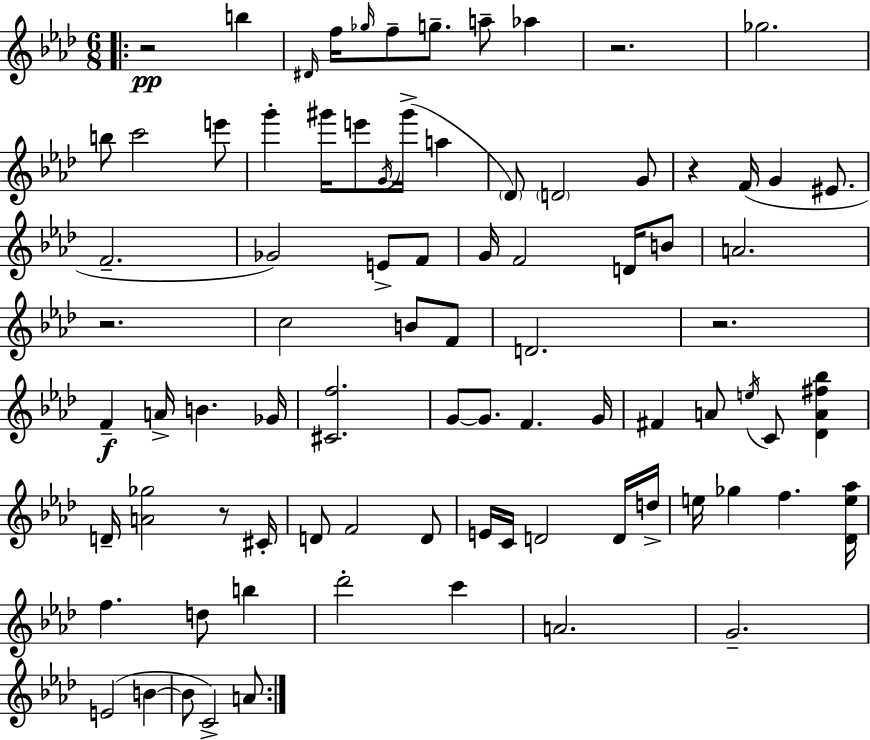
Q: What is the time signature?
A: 6/8